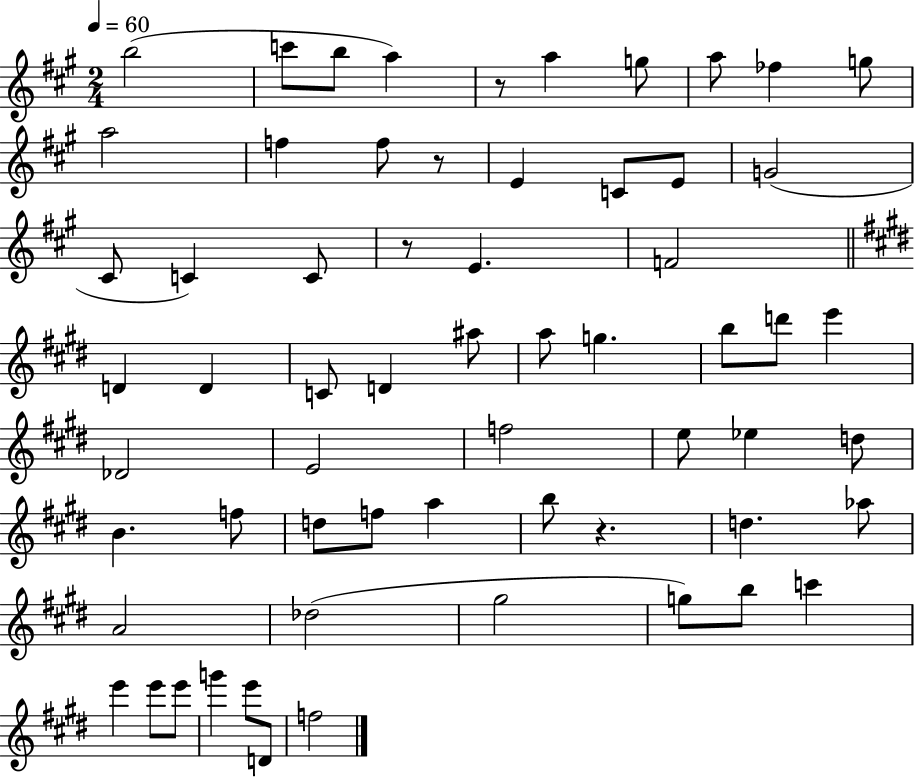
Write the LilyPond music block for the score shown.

{
  \clef treble
  \numericTimeSignature
  \time 2/4
  \key a \major
  \tempo 4 = 60
  b''2( | c'''8 b''8 a''4) | r8 a''4 g''8 | a''8 fes''4 g''8 | \break a''2 | f''4 f''8 r8 | e'4 c'8 e'8 | g'2( | \break cis'8 c'4) c'8 | r8 e'4. | f'2 | \bar "||" \break \key e \major d'4 d'4 | c'8 d'4 ais''8 | a''8 g''4. | b''8 d'''8 e'''4 | \break des'2 | e'2 | f''2 | e''8 ees''4 d''8 | \break b'4. f''8 | d''8 f''8 a''4 | b''8 r4. | d''4. aes''8 | \break a'2 | des''2( | gis''2 | g''8) b''8 c'''4 | \break e'''4 e'''8 e'''8 | g'''4 e'''8 d'8 | f''2 | \bar "|."
}